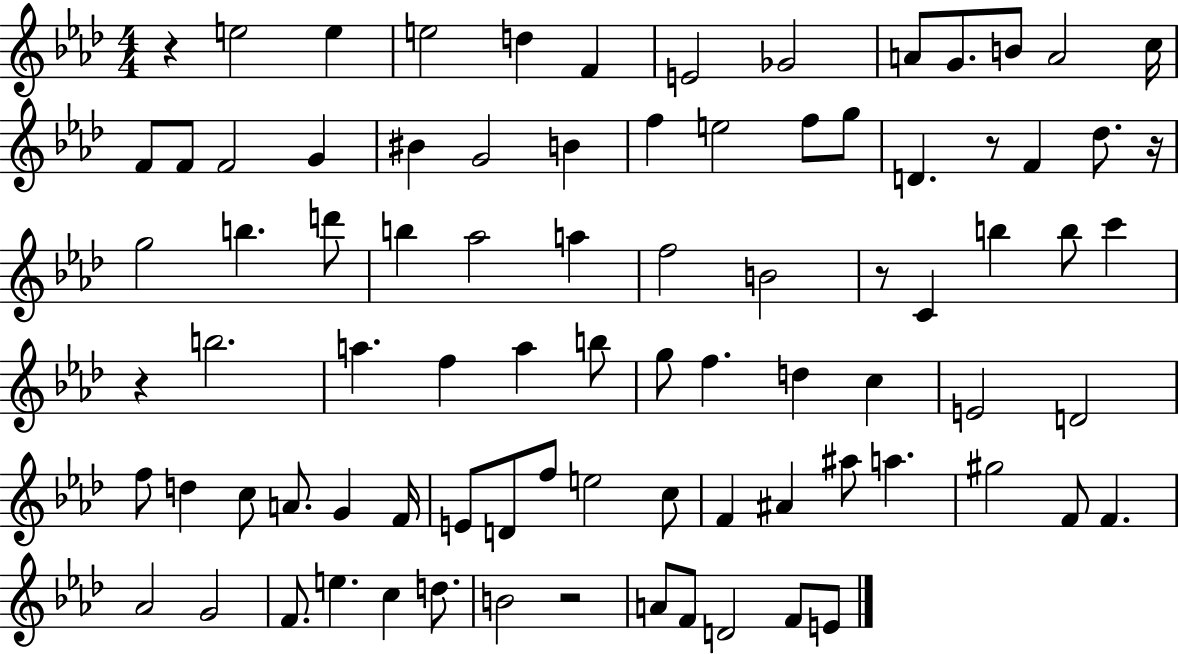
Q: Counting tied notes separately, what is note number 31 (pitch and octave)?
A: Ab5